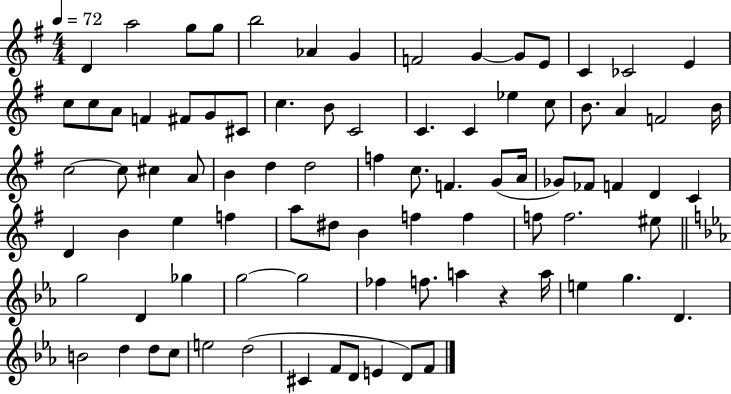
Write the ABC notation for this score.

X:1
T:
M:4/4
L:1/8
Q:1/4=72
K:G
D2 a4 g g | b4 _A2 G2 | =F4 G2- G E | C2 _C4 E2 |
c c A =F2 ^F G ^C | c3 B C4 | C3 C2 _e2 c | B3/2 A2 =F4 B/2 |
c4- c ^c2 A | B2 d2 d4 | =f2 c3/2 =F3 (G A/2 | _G) _F =F2 D2 C2 |
D2 B2 e2 =f2 | a ^d B2 =f2 =f2 | =f =f6 ^e ||
K:Cm
g4 D2 _g2 | g4- g4 | _f2 =f3/2 =a2 z2 =a/2 | =e2 g3 D3 |
=B4 d2 d c | =e4 (d4 | ^C2 F D =E2 D) F |]